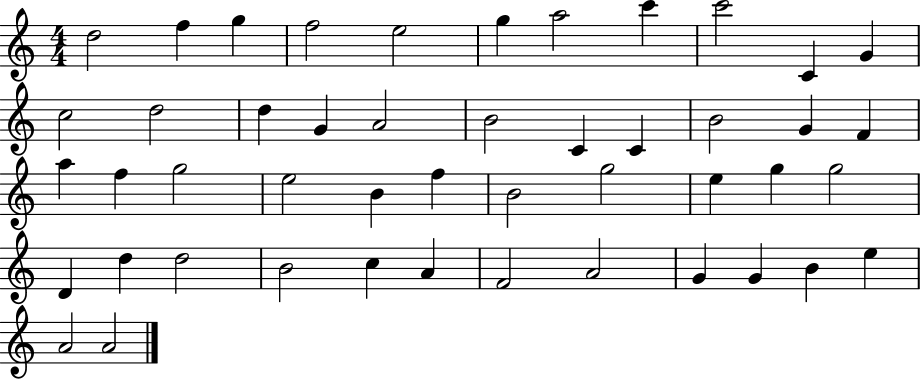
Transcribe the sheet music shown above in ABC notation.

X:1
T:
M:4/4
L:1/8
K:C
d4 f2 g2 | f4 e4 | g2 a4 c'2 | c'4 C2 G2 |
c4 d4 | d2 G2 A4 | B4 C2 C2 | B4 G2 F2 |
a2 f2 g4 | e4 B2 f2 | B4 g4 | e2 g2 g4 |
D2 d2 d4 | B4 c2 A2 | F4 A4 | G2 G2 B2 e2 |
A4 A4 |]